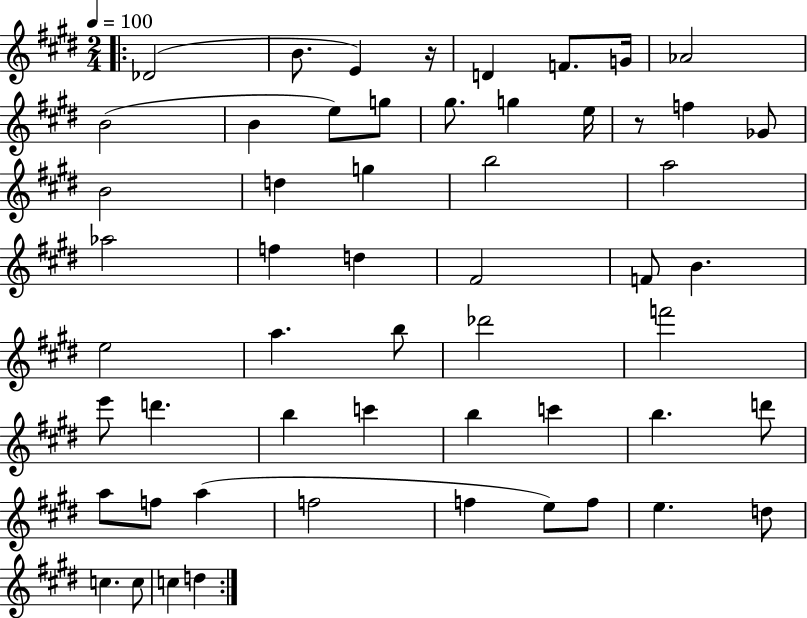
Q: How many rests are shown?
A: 2